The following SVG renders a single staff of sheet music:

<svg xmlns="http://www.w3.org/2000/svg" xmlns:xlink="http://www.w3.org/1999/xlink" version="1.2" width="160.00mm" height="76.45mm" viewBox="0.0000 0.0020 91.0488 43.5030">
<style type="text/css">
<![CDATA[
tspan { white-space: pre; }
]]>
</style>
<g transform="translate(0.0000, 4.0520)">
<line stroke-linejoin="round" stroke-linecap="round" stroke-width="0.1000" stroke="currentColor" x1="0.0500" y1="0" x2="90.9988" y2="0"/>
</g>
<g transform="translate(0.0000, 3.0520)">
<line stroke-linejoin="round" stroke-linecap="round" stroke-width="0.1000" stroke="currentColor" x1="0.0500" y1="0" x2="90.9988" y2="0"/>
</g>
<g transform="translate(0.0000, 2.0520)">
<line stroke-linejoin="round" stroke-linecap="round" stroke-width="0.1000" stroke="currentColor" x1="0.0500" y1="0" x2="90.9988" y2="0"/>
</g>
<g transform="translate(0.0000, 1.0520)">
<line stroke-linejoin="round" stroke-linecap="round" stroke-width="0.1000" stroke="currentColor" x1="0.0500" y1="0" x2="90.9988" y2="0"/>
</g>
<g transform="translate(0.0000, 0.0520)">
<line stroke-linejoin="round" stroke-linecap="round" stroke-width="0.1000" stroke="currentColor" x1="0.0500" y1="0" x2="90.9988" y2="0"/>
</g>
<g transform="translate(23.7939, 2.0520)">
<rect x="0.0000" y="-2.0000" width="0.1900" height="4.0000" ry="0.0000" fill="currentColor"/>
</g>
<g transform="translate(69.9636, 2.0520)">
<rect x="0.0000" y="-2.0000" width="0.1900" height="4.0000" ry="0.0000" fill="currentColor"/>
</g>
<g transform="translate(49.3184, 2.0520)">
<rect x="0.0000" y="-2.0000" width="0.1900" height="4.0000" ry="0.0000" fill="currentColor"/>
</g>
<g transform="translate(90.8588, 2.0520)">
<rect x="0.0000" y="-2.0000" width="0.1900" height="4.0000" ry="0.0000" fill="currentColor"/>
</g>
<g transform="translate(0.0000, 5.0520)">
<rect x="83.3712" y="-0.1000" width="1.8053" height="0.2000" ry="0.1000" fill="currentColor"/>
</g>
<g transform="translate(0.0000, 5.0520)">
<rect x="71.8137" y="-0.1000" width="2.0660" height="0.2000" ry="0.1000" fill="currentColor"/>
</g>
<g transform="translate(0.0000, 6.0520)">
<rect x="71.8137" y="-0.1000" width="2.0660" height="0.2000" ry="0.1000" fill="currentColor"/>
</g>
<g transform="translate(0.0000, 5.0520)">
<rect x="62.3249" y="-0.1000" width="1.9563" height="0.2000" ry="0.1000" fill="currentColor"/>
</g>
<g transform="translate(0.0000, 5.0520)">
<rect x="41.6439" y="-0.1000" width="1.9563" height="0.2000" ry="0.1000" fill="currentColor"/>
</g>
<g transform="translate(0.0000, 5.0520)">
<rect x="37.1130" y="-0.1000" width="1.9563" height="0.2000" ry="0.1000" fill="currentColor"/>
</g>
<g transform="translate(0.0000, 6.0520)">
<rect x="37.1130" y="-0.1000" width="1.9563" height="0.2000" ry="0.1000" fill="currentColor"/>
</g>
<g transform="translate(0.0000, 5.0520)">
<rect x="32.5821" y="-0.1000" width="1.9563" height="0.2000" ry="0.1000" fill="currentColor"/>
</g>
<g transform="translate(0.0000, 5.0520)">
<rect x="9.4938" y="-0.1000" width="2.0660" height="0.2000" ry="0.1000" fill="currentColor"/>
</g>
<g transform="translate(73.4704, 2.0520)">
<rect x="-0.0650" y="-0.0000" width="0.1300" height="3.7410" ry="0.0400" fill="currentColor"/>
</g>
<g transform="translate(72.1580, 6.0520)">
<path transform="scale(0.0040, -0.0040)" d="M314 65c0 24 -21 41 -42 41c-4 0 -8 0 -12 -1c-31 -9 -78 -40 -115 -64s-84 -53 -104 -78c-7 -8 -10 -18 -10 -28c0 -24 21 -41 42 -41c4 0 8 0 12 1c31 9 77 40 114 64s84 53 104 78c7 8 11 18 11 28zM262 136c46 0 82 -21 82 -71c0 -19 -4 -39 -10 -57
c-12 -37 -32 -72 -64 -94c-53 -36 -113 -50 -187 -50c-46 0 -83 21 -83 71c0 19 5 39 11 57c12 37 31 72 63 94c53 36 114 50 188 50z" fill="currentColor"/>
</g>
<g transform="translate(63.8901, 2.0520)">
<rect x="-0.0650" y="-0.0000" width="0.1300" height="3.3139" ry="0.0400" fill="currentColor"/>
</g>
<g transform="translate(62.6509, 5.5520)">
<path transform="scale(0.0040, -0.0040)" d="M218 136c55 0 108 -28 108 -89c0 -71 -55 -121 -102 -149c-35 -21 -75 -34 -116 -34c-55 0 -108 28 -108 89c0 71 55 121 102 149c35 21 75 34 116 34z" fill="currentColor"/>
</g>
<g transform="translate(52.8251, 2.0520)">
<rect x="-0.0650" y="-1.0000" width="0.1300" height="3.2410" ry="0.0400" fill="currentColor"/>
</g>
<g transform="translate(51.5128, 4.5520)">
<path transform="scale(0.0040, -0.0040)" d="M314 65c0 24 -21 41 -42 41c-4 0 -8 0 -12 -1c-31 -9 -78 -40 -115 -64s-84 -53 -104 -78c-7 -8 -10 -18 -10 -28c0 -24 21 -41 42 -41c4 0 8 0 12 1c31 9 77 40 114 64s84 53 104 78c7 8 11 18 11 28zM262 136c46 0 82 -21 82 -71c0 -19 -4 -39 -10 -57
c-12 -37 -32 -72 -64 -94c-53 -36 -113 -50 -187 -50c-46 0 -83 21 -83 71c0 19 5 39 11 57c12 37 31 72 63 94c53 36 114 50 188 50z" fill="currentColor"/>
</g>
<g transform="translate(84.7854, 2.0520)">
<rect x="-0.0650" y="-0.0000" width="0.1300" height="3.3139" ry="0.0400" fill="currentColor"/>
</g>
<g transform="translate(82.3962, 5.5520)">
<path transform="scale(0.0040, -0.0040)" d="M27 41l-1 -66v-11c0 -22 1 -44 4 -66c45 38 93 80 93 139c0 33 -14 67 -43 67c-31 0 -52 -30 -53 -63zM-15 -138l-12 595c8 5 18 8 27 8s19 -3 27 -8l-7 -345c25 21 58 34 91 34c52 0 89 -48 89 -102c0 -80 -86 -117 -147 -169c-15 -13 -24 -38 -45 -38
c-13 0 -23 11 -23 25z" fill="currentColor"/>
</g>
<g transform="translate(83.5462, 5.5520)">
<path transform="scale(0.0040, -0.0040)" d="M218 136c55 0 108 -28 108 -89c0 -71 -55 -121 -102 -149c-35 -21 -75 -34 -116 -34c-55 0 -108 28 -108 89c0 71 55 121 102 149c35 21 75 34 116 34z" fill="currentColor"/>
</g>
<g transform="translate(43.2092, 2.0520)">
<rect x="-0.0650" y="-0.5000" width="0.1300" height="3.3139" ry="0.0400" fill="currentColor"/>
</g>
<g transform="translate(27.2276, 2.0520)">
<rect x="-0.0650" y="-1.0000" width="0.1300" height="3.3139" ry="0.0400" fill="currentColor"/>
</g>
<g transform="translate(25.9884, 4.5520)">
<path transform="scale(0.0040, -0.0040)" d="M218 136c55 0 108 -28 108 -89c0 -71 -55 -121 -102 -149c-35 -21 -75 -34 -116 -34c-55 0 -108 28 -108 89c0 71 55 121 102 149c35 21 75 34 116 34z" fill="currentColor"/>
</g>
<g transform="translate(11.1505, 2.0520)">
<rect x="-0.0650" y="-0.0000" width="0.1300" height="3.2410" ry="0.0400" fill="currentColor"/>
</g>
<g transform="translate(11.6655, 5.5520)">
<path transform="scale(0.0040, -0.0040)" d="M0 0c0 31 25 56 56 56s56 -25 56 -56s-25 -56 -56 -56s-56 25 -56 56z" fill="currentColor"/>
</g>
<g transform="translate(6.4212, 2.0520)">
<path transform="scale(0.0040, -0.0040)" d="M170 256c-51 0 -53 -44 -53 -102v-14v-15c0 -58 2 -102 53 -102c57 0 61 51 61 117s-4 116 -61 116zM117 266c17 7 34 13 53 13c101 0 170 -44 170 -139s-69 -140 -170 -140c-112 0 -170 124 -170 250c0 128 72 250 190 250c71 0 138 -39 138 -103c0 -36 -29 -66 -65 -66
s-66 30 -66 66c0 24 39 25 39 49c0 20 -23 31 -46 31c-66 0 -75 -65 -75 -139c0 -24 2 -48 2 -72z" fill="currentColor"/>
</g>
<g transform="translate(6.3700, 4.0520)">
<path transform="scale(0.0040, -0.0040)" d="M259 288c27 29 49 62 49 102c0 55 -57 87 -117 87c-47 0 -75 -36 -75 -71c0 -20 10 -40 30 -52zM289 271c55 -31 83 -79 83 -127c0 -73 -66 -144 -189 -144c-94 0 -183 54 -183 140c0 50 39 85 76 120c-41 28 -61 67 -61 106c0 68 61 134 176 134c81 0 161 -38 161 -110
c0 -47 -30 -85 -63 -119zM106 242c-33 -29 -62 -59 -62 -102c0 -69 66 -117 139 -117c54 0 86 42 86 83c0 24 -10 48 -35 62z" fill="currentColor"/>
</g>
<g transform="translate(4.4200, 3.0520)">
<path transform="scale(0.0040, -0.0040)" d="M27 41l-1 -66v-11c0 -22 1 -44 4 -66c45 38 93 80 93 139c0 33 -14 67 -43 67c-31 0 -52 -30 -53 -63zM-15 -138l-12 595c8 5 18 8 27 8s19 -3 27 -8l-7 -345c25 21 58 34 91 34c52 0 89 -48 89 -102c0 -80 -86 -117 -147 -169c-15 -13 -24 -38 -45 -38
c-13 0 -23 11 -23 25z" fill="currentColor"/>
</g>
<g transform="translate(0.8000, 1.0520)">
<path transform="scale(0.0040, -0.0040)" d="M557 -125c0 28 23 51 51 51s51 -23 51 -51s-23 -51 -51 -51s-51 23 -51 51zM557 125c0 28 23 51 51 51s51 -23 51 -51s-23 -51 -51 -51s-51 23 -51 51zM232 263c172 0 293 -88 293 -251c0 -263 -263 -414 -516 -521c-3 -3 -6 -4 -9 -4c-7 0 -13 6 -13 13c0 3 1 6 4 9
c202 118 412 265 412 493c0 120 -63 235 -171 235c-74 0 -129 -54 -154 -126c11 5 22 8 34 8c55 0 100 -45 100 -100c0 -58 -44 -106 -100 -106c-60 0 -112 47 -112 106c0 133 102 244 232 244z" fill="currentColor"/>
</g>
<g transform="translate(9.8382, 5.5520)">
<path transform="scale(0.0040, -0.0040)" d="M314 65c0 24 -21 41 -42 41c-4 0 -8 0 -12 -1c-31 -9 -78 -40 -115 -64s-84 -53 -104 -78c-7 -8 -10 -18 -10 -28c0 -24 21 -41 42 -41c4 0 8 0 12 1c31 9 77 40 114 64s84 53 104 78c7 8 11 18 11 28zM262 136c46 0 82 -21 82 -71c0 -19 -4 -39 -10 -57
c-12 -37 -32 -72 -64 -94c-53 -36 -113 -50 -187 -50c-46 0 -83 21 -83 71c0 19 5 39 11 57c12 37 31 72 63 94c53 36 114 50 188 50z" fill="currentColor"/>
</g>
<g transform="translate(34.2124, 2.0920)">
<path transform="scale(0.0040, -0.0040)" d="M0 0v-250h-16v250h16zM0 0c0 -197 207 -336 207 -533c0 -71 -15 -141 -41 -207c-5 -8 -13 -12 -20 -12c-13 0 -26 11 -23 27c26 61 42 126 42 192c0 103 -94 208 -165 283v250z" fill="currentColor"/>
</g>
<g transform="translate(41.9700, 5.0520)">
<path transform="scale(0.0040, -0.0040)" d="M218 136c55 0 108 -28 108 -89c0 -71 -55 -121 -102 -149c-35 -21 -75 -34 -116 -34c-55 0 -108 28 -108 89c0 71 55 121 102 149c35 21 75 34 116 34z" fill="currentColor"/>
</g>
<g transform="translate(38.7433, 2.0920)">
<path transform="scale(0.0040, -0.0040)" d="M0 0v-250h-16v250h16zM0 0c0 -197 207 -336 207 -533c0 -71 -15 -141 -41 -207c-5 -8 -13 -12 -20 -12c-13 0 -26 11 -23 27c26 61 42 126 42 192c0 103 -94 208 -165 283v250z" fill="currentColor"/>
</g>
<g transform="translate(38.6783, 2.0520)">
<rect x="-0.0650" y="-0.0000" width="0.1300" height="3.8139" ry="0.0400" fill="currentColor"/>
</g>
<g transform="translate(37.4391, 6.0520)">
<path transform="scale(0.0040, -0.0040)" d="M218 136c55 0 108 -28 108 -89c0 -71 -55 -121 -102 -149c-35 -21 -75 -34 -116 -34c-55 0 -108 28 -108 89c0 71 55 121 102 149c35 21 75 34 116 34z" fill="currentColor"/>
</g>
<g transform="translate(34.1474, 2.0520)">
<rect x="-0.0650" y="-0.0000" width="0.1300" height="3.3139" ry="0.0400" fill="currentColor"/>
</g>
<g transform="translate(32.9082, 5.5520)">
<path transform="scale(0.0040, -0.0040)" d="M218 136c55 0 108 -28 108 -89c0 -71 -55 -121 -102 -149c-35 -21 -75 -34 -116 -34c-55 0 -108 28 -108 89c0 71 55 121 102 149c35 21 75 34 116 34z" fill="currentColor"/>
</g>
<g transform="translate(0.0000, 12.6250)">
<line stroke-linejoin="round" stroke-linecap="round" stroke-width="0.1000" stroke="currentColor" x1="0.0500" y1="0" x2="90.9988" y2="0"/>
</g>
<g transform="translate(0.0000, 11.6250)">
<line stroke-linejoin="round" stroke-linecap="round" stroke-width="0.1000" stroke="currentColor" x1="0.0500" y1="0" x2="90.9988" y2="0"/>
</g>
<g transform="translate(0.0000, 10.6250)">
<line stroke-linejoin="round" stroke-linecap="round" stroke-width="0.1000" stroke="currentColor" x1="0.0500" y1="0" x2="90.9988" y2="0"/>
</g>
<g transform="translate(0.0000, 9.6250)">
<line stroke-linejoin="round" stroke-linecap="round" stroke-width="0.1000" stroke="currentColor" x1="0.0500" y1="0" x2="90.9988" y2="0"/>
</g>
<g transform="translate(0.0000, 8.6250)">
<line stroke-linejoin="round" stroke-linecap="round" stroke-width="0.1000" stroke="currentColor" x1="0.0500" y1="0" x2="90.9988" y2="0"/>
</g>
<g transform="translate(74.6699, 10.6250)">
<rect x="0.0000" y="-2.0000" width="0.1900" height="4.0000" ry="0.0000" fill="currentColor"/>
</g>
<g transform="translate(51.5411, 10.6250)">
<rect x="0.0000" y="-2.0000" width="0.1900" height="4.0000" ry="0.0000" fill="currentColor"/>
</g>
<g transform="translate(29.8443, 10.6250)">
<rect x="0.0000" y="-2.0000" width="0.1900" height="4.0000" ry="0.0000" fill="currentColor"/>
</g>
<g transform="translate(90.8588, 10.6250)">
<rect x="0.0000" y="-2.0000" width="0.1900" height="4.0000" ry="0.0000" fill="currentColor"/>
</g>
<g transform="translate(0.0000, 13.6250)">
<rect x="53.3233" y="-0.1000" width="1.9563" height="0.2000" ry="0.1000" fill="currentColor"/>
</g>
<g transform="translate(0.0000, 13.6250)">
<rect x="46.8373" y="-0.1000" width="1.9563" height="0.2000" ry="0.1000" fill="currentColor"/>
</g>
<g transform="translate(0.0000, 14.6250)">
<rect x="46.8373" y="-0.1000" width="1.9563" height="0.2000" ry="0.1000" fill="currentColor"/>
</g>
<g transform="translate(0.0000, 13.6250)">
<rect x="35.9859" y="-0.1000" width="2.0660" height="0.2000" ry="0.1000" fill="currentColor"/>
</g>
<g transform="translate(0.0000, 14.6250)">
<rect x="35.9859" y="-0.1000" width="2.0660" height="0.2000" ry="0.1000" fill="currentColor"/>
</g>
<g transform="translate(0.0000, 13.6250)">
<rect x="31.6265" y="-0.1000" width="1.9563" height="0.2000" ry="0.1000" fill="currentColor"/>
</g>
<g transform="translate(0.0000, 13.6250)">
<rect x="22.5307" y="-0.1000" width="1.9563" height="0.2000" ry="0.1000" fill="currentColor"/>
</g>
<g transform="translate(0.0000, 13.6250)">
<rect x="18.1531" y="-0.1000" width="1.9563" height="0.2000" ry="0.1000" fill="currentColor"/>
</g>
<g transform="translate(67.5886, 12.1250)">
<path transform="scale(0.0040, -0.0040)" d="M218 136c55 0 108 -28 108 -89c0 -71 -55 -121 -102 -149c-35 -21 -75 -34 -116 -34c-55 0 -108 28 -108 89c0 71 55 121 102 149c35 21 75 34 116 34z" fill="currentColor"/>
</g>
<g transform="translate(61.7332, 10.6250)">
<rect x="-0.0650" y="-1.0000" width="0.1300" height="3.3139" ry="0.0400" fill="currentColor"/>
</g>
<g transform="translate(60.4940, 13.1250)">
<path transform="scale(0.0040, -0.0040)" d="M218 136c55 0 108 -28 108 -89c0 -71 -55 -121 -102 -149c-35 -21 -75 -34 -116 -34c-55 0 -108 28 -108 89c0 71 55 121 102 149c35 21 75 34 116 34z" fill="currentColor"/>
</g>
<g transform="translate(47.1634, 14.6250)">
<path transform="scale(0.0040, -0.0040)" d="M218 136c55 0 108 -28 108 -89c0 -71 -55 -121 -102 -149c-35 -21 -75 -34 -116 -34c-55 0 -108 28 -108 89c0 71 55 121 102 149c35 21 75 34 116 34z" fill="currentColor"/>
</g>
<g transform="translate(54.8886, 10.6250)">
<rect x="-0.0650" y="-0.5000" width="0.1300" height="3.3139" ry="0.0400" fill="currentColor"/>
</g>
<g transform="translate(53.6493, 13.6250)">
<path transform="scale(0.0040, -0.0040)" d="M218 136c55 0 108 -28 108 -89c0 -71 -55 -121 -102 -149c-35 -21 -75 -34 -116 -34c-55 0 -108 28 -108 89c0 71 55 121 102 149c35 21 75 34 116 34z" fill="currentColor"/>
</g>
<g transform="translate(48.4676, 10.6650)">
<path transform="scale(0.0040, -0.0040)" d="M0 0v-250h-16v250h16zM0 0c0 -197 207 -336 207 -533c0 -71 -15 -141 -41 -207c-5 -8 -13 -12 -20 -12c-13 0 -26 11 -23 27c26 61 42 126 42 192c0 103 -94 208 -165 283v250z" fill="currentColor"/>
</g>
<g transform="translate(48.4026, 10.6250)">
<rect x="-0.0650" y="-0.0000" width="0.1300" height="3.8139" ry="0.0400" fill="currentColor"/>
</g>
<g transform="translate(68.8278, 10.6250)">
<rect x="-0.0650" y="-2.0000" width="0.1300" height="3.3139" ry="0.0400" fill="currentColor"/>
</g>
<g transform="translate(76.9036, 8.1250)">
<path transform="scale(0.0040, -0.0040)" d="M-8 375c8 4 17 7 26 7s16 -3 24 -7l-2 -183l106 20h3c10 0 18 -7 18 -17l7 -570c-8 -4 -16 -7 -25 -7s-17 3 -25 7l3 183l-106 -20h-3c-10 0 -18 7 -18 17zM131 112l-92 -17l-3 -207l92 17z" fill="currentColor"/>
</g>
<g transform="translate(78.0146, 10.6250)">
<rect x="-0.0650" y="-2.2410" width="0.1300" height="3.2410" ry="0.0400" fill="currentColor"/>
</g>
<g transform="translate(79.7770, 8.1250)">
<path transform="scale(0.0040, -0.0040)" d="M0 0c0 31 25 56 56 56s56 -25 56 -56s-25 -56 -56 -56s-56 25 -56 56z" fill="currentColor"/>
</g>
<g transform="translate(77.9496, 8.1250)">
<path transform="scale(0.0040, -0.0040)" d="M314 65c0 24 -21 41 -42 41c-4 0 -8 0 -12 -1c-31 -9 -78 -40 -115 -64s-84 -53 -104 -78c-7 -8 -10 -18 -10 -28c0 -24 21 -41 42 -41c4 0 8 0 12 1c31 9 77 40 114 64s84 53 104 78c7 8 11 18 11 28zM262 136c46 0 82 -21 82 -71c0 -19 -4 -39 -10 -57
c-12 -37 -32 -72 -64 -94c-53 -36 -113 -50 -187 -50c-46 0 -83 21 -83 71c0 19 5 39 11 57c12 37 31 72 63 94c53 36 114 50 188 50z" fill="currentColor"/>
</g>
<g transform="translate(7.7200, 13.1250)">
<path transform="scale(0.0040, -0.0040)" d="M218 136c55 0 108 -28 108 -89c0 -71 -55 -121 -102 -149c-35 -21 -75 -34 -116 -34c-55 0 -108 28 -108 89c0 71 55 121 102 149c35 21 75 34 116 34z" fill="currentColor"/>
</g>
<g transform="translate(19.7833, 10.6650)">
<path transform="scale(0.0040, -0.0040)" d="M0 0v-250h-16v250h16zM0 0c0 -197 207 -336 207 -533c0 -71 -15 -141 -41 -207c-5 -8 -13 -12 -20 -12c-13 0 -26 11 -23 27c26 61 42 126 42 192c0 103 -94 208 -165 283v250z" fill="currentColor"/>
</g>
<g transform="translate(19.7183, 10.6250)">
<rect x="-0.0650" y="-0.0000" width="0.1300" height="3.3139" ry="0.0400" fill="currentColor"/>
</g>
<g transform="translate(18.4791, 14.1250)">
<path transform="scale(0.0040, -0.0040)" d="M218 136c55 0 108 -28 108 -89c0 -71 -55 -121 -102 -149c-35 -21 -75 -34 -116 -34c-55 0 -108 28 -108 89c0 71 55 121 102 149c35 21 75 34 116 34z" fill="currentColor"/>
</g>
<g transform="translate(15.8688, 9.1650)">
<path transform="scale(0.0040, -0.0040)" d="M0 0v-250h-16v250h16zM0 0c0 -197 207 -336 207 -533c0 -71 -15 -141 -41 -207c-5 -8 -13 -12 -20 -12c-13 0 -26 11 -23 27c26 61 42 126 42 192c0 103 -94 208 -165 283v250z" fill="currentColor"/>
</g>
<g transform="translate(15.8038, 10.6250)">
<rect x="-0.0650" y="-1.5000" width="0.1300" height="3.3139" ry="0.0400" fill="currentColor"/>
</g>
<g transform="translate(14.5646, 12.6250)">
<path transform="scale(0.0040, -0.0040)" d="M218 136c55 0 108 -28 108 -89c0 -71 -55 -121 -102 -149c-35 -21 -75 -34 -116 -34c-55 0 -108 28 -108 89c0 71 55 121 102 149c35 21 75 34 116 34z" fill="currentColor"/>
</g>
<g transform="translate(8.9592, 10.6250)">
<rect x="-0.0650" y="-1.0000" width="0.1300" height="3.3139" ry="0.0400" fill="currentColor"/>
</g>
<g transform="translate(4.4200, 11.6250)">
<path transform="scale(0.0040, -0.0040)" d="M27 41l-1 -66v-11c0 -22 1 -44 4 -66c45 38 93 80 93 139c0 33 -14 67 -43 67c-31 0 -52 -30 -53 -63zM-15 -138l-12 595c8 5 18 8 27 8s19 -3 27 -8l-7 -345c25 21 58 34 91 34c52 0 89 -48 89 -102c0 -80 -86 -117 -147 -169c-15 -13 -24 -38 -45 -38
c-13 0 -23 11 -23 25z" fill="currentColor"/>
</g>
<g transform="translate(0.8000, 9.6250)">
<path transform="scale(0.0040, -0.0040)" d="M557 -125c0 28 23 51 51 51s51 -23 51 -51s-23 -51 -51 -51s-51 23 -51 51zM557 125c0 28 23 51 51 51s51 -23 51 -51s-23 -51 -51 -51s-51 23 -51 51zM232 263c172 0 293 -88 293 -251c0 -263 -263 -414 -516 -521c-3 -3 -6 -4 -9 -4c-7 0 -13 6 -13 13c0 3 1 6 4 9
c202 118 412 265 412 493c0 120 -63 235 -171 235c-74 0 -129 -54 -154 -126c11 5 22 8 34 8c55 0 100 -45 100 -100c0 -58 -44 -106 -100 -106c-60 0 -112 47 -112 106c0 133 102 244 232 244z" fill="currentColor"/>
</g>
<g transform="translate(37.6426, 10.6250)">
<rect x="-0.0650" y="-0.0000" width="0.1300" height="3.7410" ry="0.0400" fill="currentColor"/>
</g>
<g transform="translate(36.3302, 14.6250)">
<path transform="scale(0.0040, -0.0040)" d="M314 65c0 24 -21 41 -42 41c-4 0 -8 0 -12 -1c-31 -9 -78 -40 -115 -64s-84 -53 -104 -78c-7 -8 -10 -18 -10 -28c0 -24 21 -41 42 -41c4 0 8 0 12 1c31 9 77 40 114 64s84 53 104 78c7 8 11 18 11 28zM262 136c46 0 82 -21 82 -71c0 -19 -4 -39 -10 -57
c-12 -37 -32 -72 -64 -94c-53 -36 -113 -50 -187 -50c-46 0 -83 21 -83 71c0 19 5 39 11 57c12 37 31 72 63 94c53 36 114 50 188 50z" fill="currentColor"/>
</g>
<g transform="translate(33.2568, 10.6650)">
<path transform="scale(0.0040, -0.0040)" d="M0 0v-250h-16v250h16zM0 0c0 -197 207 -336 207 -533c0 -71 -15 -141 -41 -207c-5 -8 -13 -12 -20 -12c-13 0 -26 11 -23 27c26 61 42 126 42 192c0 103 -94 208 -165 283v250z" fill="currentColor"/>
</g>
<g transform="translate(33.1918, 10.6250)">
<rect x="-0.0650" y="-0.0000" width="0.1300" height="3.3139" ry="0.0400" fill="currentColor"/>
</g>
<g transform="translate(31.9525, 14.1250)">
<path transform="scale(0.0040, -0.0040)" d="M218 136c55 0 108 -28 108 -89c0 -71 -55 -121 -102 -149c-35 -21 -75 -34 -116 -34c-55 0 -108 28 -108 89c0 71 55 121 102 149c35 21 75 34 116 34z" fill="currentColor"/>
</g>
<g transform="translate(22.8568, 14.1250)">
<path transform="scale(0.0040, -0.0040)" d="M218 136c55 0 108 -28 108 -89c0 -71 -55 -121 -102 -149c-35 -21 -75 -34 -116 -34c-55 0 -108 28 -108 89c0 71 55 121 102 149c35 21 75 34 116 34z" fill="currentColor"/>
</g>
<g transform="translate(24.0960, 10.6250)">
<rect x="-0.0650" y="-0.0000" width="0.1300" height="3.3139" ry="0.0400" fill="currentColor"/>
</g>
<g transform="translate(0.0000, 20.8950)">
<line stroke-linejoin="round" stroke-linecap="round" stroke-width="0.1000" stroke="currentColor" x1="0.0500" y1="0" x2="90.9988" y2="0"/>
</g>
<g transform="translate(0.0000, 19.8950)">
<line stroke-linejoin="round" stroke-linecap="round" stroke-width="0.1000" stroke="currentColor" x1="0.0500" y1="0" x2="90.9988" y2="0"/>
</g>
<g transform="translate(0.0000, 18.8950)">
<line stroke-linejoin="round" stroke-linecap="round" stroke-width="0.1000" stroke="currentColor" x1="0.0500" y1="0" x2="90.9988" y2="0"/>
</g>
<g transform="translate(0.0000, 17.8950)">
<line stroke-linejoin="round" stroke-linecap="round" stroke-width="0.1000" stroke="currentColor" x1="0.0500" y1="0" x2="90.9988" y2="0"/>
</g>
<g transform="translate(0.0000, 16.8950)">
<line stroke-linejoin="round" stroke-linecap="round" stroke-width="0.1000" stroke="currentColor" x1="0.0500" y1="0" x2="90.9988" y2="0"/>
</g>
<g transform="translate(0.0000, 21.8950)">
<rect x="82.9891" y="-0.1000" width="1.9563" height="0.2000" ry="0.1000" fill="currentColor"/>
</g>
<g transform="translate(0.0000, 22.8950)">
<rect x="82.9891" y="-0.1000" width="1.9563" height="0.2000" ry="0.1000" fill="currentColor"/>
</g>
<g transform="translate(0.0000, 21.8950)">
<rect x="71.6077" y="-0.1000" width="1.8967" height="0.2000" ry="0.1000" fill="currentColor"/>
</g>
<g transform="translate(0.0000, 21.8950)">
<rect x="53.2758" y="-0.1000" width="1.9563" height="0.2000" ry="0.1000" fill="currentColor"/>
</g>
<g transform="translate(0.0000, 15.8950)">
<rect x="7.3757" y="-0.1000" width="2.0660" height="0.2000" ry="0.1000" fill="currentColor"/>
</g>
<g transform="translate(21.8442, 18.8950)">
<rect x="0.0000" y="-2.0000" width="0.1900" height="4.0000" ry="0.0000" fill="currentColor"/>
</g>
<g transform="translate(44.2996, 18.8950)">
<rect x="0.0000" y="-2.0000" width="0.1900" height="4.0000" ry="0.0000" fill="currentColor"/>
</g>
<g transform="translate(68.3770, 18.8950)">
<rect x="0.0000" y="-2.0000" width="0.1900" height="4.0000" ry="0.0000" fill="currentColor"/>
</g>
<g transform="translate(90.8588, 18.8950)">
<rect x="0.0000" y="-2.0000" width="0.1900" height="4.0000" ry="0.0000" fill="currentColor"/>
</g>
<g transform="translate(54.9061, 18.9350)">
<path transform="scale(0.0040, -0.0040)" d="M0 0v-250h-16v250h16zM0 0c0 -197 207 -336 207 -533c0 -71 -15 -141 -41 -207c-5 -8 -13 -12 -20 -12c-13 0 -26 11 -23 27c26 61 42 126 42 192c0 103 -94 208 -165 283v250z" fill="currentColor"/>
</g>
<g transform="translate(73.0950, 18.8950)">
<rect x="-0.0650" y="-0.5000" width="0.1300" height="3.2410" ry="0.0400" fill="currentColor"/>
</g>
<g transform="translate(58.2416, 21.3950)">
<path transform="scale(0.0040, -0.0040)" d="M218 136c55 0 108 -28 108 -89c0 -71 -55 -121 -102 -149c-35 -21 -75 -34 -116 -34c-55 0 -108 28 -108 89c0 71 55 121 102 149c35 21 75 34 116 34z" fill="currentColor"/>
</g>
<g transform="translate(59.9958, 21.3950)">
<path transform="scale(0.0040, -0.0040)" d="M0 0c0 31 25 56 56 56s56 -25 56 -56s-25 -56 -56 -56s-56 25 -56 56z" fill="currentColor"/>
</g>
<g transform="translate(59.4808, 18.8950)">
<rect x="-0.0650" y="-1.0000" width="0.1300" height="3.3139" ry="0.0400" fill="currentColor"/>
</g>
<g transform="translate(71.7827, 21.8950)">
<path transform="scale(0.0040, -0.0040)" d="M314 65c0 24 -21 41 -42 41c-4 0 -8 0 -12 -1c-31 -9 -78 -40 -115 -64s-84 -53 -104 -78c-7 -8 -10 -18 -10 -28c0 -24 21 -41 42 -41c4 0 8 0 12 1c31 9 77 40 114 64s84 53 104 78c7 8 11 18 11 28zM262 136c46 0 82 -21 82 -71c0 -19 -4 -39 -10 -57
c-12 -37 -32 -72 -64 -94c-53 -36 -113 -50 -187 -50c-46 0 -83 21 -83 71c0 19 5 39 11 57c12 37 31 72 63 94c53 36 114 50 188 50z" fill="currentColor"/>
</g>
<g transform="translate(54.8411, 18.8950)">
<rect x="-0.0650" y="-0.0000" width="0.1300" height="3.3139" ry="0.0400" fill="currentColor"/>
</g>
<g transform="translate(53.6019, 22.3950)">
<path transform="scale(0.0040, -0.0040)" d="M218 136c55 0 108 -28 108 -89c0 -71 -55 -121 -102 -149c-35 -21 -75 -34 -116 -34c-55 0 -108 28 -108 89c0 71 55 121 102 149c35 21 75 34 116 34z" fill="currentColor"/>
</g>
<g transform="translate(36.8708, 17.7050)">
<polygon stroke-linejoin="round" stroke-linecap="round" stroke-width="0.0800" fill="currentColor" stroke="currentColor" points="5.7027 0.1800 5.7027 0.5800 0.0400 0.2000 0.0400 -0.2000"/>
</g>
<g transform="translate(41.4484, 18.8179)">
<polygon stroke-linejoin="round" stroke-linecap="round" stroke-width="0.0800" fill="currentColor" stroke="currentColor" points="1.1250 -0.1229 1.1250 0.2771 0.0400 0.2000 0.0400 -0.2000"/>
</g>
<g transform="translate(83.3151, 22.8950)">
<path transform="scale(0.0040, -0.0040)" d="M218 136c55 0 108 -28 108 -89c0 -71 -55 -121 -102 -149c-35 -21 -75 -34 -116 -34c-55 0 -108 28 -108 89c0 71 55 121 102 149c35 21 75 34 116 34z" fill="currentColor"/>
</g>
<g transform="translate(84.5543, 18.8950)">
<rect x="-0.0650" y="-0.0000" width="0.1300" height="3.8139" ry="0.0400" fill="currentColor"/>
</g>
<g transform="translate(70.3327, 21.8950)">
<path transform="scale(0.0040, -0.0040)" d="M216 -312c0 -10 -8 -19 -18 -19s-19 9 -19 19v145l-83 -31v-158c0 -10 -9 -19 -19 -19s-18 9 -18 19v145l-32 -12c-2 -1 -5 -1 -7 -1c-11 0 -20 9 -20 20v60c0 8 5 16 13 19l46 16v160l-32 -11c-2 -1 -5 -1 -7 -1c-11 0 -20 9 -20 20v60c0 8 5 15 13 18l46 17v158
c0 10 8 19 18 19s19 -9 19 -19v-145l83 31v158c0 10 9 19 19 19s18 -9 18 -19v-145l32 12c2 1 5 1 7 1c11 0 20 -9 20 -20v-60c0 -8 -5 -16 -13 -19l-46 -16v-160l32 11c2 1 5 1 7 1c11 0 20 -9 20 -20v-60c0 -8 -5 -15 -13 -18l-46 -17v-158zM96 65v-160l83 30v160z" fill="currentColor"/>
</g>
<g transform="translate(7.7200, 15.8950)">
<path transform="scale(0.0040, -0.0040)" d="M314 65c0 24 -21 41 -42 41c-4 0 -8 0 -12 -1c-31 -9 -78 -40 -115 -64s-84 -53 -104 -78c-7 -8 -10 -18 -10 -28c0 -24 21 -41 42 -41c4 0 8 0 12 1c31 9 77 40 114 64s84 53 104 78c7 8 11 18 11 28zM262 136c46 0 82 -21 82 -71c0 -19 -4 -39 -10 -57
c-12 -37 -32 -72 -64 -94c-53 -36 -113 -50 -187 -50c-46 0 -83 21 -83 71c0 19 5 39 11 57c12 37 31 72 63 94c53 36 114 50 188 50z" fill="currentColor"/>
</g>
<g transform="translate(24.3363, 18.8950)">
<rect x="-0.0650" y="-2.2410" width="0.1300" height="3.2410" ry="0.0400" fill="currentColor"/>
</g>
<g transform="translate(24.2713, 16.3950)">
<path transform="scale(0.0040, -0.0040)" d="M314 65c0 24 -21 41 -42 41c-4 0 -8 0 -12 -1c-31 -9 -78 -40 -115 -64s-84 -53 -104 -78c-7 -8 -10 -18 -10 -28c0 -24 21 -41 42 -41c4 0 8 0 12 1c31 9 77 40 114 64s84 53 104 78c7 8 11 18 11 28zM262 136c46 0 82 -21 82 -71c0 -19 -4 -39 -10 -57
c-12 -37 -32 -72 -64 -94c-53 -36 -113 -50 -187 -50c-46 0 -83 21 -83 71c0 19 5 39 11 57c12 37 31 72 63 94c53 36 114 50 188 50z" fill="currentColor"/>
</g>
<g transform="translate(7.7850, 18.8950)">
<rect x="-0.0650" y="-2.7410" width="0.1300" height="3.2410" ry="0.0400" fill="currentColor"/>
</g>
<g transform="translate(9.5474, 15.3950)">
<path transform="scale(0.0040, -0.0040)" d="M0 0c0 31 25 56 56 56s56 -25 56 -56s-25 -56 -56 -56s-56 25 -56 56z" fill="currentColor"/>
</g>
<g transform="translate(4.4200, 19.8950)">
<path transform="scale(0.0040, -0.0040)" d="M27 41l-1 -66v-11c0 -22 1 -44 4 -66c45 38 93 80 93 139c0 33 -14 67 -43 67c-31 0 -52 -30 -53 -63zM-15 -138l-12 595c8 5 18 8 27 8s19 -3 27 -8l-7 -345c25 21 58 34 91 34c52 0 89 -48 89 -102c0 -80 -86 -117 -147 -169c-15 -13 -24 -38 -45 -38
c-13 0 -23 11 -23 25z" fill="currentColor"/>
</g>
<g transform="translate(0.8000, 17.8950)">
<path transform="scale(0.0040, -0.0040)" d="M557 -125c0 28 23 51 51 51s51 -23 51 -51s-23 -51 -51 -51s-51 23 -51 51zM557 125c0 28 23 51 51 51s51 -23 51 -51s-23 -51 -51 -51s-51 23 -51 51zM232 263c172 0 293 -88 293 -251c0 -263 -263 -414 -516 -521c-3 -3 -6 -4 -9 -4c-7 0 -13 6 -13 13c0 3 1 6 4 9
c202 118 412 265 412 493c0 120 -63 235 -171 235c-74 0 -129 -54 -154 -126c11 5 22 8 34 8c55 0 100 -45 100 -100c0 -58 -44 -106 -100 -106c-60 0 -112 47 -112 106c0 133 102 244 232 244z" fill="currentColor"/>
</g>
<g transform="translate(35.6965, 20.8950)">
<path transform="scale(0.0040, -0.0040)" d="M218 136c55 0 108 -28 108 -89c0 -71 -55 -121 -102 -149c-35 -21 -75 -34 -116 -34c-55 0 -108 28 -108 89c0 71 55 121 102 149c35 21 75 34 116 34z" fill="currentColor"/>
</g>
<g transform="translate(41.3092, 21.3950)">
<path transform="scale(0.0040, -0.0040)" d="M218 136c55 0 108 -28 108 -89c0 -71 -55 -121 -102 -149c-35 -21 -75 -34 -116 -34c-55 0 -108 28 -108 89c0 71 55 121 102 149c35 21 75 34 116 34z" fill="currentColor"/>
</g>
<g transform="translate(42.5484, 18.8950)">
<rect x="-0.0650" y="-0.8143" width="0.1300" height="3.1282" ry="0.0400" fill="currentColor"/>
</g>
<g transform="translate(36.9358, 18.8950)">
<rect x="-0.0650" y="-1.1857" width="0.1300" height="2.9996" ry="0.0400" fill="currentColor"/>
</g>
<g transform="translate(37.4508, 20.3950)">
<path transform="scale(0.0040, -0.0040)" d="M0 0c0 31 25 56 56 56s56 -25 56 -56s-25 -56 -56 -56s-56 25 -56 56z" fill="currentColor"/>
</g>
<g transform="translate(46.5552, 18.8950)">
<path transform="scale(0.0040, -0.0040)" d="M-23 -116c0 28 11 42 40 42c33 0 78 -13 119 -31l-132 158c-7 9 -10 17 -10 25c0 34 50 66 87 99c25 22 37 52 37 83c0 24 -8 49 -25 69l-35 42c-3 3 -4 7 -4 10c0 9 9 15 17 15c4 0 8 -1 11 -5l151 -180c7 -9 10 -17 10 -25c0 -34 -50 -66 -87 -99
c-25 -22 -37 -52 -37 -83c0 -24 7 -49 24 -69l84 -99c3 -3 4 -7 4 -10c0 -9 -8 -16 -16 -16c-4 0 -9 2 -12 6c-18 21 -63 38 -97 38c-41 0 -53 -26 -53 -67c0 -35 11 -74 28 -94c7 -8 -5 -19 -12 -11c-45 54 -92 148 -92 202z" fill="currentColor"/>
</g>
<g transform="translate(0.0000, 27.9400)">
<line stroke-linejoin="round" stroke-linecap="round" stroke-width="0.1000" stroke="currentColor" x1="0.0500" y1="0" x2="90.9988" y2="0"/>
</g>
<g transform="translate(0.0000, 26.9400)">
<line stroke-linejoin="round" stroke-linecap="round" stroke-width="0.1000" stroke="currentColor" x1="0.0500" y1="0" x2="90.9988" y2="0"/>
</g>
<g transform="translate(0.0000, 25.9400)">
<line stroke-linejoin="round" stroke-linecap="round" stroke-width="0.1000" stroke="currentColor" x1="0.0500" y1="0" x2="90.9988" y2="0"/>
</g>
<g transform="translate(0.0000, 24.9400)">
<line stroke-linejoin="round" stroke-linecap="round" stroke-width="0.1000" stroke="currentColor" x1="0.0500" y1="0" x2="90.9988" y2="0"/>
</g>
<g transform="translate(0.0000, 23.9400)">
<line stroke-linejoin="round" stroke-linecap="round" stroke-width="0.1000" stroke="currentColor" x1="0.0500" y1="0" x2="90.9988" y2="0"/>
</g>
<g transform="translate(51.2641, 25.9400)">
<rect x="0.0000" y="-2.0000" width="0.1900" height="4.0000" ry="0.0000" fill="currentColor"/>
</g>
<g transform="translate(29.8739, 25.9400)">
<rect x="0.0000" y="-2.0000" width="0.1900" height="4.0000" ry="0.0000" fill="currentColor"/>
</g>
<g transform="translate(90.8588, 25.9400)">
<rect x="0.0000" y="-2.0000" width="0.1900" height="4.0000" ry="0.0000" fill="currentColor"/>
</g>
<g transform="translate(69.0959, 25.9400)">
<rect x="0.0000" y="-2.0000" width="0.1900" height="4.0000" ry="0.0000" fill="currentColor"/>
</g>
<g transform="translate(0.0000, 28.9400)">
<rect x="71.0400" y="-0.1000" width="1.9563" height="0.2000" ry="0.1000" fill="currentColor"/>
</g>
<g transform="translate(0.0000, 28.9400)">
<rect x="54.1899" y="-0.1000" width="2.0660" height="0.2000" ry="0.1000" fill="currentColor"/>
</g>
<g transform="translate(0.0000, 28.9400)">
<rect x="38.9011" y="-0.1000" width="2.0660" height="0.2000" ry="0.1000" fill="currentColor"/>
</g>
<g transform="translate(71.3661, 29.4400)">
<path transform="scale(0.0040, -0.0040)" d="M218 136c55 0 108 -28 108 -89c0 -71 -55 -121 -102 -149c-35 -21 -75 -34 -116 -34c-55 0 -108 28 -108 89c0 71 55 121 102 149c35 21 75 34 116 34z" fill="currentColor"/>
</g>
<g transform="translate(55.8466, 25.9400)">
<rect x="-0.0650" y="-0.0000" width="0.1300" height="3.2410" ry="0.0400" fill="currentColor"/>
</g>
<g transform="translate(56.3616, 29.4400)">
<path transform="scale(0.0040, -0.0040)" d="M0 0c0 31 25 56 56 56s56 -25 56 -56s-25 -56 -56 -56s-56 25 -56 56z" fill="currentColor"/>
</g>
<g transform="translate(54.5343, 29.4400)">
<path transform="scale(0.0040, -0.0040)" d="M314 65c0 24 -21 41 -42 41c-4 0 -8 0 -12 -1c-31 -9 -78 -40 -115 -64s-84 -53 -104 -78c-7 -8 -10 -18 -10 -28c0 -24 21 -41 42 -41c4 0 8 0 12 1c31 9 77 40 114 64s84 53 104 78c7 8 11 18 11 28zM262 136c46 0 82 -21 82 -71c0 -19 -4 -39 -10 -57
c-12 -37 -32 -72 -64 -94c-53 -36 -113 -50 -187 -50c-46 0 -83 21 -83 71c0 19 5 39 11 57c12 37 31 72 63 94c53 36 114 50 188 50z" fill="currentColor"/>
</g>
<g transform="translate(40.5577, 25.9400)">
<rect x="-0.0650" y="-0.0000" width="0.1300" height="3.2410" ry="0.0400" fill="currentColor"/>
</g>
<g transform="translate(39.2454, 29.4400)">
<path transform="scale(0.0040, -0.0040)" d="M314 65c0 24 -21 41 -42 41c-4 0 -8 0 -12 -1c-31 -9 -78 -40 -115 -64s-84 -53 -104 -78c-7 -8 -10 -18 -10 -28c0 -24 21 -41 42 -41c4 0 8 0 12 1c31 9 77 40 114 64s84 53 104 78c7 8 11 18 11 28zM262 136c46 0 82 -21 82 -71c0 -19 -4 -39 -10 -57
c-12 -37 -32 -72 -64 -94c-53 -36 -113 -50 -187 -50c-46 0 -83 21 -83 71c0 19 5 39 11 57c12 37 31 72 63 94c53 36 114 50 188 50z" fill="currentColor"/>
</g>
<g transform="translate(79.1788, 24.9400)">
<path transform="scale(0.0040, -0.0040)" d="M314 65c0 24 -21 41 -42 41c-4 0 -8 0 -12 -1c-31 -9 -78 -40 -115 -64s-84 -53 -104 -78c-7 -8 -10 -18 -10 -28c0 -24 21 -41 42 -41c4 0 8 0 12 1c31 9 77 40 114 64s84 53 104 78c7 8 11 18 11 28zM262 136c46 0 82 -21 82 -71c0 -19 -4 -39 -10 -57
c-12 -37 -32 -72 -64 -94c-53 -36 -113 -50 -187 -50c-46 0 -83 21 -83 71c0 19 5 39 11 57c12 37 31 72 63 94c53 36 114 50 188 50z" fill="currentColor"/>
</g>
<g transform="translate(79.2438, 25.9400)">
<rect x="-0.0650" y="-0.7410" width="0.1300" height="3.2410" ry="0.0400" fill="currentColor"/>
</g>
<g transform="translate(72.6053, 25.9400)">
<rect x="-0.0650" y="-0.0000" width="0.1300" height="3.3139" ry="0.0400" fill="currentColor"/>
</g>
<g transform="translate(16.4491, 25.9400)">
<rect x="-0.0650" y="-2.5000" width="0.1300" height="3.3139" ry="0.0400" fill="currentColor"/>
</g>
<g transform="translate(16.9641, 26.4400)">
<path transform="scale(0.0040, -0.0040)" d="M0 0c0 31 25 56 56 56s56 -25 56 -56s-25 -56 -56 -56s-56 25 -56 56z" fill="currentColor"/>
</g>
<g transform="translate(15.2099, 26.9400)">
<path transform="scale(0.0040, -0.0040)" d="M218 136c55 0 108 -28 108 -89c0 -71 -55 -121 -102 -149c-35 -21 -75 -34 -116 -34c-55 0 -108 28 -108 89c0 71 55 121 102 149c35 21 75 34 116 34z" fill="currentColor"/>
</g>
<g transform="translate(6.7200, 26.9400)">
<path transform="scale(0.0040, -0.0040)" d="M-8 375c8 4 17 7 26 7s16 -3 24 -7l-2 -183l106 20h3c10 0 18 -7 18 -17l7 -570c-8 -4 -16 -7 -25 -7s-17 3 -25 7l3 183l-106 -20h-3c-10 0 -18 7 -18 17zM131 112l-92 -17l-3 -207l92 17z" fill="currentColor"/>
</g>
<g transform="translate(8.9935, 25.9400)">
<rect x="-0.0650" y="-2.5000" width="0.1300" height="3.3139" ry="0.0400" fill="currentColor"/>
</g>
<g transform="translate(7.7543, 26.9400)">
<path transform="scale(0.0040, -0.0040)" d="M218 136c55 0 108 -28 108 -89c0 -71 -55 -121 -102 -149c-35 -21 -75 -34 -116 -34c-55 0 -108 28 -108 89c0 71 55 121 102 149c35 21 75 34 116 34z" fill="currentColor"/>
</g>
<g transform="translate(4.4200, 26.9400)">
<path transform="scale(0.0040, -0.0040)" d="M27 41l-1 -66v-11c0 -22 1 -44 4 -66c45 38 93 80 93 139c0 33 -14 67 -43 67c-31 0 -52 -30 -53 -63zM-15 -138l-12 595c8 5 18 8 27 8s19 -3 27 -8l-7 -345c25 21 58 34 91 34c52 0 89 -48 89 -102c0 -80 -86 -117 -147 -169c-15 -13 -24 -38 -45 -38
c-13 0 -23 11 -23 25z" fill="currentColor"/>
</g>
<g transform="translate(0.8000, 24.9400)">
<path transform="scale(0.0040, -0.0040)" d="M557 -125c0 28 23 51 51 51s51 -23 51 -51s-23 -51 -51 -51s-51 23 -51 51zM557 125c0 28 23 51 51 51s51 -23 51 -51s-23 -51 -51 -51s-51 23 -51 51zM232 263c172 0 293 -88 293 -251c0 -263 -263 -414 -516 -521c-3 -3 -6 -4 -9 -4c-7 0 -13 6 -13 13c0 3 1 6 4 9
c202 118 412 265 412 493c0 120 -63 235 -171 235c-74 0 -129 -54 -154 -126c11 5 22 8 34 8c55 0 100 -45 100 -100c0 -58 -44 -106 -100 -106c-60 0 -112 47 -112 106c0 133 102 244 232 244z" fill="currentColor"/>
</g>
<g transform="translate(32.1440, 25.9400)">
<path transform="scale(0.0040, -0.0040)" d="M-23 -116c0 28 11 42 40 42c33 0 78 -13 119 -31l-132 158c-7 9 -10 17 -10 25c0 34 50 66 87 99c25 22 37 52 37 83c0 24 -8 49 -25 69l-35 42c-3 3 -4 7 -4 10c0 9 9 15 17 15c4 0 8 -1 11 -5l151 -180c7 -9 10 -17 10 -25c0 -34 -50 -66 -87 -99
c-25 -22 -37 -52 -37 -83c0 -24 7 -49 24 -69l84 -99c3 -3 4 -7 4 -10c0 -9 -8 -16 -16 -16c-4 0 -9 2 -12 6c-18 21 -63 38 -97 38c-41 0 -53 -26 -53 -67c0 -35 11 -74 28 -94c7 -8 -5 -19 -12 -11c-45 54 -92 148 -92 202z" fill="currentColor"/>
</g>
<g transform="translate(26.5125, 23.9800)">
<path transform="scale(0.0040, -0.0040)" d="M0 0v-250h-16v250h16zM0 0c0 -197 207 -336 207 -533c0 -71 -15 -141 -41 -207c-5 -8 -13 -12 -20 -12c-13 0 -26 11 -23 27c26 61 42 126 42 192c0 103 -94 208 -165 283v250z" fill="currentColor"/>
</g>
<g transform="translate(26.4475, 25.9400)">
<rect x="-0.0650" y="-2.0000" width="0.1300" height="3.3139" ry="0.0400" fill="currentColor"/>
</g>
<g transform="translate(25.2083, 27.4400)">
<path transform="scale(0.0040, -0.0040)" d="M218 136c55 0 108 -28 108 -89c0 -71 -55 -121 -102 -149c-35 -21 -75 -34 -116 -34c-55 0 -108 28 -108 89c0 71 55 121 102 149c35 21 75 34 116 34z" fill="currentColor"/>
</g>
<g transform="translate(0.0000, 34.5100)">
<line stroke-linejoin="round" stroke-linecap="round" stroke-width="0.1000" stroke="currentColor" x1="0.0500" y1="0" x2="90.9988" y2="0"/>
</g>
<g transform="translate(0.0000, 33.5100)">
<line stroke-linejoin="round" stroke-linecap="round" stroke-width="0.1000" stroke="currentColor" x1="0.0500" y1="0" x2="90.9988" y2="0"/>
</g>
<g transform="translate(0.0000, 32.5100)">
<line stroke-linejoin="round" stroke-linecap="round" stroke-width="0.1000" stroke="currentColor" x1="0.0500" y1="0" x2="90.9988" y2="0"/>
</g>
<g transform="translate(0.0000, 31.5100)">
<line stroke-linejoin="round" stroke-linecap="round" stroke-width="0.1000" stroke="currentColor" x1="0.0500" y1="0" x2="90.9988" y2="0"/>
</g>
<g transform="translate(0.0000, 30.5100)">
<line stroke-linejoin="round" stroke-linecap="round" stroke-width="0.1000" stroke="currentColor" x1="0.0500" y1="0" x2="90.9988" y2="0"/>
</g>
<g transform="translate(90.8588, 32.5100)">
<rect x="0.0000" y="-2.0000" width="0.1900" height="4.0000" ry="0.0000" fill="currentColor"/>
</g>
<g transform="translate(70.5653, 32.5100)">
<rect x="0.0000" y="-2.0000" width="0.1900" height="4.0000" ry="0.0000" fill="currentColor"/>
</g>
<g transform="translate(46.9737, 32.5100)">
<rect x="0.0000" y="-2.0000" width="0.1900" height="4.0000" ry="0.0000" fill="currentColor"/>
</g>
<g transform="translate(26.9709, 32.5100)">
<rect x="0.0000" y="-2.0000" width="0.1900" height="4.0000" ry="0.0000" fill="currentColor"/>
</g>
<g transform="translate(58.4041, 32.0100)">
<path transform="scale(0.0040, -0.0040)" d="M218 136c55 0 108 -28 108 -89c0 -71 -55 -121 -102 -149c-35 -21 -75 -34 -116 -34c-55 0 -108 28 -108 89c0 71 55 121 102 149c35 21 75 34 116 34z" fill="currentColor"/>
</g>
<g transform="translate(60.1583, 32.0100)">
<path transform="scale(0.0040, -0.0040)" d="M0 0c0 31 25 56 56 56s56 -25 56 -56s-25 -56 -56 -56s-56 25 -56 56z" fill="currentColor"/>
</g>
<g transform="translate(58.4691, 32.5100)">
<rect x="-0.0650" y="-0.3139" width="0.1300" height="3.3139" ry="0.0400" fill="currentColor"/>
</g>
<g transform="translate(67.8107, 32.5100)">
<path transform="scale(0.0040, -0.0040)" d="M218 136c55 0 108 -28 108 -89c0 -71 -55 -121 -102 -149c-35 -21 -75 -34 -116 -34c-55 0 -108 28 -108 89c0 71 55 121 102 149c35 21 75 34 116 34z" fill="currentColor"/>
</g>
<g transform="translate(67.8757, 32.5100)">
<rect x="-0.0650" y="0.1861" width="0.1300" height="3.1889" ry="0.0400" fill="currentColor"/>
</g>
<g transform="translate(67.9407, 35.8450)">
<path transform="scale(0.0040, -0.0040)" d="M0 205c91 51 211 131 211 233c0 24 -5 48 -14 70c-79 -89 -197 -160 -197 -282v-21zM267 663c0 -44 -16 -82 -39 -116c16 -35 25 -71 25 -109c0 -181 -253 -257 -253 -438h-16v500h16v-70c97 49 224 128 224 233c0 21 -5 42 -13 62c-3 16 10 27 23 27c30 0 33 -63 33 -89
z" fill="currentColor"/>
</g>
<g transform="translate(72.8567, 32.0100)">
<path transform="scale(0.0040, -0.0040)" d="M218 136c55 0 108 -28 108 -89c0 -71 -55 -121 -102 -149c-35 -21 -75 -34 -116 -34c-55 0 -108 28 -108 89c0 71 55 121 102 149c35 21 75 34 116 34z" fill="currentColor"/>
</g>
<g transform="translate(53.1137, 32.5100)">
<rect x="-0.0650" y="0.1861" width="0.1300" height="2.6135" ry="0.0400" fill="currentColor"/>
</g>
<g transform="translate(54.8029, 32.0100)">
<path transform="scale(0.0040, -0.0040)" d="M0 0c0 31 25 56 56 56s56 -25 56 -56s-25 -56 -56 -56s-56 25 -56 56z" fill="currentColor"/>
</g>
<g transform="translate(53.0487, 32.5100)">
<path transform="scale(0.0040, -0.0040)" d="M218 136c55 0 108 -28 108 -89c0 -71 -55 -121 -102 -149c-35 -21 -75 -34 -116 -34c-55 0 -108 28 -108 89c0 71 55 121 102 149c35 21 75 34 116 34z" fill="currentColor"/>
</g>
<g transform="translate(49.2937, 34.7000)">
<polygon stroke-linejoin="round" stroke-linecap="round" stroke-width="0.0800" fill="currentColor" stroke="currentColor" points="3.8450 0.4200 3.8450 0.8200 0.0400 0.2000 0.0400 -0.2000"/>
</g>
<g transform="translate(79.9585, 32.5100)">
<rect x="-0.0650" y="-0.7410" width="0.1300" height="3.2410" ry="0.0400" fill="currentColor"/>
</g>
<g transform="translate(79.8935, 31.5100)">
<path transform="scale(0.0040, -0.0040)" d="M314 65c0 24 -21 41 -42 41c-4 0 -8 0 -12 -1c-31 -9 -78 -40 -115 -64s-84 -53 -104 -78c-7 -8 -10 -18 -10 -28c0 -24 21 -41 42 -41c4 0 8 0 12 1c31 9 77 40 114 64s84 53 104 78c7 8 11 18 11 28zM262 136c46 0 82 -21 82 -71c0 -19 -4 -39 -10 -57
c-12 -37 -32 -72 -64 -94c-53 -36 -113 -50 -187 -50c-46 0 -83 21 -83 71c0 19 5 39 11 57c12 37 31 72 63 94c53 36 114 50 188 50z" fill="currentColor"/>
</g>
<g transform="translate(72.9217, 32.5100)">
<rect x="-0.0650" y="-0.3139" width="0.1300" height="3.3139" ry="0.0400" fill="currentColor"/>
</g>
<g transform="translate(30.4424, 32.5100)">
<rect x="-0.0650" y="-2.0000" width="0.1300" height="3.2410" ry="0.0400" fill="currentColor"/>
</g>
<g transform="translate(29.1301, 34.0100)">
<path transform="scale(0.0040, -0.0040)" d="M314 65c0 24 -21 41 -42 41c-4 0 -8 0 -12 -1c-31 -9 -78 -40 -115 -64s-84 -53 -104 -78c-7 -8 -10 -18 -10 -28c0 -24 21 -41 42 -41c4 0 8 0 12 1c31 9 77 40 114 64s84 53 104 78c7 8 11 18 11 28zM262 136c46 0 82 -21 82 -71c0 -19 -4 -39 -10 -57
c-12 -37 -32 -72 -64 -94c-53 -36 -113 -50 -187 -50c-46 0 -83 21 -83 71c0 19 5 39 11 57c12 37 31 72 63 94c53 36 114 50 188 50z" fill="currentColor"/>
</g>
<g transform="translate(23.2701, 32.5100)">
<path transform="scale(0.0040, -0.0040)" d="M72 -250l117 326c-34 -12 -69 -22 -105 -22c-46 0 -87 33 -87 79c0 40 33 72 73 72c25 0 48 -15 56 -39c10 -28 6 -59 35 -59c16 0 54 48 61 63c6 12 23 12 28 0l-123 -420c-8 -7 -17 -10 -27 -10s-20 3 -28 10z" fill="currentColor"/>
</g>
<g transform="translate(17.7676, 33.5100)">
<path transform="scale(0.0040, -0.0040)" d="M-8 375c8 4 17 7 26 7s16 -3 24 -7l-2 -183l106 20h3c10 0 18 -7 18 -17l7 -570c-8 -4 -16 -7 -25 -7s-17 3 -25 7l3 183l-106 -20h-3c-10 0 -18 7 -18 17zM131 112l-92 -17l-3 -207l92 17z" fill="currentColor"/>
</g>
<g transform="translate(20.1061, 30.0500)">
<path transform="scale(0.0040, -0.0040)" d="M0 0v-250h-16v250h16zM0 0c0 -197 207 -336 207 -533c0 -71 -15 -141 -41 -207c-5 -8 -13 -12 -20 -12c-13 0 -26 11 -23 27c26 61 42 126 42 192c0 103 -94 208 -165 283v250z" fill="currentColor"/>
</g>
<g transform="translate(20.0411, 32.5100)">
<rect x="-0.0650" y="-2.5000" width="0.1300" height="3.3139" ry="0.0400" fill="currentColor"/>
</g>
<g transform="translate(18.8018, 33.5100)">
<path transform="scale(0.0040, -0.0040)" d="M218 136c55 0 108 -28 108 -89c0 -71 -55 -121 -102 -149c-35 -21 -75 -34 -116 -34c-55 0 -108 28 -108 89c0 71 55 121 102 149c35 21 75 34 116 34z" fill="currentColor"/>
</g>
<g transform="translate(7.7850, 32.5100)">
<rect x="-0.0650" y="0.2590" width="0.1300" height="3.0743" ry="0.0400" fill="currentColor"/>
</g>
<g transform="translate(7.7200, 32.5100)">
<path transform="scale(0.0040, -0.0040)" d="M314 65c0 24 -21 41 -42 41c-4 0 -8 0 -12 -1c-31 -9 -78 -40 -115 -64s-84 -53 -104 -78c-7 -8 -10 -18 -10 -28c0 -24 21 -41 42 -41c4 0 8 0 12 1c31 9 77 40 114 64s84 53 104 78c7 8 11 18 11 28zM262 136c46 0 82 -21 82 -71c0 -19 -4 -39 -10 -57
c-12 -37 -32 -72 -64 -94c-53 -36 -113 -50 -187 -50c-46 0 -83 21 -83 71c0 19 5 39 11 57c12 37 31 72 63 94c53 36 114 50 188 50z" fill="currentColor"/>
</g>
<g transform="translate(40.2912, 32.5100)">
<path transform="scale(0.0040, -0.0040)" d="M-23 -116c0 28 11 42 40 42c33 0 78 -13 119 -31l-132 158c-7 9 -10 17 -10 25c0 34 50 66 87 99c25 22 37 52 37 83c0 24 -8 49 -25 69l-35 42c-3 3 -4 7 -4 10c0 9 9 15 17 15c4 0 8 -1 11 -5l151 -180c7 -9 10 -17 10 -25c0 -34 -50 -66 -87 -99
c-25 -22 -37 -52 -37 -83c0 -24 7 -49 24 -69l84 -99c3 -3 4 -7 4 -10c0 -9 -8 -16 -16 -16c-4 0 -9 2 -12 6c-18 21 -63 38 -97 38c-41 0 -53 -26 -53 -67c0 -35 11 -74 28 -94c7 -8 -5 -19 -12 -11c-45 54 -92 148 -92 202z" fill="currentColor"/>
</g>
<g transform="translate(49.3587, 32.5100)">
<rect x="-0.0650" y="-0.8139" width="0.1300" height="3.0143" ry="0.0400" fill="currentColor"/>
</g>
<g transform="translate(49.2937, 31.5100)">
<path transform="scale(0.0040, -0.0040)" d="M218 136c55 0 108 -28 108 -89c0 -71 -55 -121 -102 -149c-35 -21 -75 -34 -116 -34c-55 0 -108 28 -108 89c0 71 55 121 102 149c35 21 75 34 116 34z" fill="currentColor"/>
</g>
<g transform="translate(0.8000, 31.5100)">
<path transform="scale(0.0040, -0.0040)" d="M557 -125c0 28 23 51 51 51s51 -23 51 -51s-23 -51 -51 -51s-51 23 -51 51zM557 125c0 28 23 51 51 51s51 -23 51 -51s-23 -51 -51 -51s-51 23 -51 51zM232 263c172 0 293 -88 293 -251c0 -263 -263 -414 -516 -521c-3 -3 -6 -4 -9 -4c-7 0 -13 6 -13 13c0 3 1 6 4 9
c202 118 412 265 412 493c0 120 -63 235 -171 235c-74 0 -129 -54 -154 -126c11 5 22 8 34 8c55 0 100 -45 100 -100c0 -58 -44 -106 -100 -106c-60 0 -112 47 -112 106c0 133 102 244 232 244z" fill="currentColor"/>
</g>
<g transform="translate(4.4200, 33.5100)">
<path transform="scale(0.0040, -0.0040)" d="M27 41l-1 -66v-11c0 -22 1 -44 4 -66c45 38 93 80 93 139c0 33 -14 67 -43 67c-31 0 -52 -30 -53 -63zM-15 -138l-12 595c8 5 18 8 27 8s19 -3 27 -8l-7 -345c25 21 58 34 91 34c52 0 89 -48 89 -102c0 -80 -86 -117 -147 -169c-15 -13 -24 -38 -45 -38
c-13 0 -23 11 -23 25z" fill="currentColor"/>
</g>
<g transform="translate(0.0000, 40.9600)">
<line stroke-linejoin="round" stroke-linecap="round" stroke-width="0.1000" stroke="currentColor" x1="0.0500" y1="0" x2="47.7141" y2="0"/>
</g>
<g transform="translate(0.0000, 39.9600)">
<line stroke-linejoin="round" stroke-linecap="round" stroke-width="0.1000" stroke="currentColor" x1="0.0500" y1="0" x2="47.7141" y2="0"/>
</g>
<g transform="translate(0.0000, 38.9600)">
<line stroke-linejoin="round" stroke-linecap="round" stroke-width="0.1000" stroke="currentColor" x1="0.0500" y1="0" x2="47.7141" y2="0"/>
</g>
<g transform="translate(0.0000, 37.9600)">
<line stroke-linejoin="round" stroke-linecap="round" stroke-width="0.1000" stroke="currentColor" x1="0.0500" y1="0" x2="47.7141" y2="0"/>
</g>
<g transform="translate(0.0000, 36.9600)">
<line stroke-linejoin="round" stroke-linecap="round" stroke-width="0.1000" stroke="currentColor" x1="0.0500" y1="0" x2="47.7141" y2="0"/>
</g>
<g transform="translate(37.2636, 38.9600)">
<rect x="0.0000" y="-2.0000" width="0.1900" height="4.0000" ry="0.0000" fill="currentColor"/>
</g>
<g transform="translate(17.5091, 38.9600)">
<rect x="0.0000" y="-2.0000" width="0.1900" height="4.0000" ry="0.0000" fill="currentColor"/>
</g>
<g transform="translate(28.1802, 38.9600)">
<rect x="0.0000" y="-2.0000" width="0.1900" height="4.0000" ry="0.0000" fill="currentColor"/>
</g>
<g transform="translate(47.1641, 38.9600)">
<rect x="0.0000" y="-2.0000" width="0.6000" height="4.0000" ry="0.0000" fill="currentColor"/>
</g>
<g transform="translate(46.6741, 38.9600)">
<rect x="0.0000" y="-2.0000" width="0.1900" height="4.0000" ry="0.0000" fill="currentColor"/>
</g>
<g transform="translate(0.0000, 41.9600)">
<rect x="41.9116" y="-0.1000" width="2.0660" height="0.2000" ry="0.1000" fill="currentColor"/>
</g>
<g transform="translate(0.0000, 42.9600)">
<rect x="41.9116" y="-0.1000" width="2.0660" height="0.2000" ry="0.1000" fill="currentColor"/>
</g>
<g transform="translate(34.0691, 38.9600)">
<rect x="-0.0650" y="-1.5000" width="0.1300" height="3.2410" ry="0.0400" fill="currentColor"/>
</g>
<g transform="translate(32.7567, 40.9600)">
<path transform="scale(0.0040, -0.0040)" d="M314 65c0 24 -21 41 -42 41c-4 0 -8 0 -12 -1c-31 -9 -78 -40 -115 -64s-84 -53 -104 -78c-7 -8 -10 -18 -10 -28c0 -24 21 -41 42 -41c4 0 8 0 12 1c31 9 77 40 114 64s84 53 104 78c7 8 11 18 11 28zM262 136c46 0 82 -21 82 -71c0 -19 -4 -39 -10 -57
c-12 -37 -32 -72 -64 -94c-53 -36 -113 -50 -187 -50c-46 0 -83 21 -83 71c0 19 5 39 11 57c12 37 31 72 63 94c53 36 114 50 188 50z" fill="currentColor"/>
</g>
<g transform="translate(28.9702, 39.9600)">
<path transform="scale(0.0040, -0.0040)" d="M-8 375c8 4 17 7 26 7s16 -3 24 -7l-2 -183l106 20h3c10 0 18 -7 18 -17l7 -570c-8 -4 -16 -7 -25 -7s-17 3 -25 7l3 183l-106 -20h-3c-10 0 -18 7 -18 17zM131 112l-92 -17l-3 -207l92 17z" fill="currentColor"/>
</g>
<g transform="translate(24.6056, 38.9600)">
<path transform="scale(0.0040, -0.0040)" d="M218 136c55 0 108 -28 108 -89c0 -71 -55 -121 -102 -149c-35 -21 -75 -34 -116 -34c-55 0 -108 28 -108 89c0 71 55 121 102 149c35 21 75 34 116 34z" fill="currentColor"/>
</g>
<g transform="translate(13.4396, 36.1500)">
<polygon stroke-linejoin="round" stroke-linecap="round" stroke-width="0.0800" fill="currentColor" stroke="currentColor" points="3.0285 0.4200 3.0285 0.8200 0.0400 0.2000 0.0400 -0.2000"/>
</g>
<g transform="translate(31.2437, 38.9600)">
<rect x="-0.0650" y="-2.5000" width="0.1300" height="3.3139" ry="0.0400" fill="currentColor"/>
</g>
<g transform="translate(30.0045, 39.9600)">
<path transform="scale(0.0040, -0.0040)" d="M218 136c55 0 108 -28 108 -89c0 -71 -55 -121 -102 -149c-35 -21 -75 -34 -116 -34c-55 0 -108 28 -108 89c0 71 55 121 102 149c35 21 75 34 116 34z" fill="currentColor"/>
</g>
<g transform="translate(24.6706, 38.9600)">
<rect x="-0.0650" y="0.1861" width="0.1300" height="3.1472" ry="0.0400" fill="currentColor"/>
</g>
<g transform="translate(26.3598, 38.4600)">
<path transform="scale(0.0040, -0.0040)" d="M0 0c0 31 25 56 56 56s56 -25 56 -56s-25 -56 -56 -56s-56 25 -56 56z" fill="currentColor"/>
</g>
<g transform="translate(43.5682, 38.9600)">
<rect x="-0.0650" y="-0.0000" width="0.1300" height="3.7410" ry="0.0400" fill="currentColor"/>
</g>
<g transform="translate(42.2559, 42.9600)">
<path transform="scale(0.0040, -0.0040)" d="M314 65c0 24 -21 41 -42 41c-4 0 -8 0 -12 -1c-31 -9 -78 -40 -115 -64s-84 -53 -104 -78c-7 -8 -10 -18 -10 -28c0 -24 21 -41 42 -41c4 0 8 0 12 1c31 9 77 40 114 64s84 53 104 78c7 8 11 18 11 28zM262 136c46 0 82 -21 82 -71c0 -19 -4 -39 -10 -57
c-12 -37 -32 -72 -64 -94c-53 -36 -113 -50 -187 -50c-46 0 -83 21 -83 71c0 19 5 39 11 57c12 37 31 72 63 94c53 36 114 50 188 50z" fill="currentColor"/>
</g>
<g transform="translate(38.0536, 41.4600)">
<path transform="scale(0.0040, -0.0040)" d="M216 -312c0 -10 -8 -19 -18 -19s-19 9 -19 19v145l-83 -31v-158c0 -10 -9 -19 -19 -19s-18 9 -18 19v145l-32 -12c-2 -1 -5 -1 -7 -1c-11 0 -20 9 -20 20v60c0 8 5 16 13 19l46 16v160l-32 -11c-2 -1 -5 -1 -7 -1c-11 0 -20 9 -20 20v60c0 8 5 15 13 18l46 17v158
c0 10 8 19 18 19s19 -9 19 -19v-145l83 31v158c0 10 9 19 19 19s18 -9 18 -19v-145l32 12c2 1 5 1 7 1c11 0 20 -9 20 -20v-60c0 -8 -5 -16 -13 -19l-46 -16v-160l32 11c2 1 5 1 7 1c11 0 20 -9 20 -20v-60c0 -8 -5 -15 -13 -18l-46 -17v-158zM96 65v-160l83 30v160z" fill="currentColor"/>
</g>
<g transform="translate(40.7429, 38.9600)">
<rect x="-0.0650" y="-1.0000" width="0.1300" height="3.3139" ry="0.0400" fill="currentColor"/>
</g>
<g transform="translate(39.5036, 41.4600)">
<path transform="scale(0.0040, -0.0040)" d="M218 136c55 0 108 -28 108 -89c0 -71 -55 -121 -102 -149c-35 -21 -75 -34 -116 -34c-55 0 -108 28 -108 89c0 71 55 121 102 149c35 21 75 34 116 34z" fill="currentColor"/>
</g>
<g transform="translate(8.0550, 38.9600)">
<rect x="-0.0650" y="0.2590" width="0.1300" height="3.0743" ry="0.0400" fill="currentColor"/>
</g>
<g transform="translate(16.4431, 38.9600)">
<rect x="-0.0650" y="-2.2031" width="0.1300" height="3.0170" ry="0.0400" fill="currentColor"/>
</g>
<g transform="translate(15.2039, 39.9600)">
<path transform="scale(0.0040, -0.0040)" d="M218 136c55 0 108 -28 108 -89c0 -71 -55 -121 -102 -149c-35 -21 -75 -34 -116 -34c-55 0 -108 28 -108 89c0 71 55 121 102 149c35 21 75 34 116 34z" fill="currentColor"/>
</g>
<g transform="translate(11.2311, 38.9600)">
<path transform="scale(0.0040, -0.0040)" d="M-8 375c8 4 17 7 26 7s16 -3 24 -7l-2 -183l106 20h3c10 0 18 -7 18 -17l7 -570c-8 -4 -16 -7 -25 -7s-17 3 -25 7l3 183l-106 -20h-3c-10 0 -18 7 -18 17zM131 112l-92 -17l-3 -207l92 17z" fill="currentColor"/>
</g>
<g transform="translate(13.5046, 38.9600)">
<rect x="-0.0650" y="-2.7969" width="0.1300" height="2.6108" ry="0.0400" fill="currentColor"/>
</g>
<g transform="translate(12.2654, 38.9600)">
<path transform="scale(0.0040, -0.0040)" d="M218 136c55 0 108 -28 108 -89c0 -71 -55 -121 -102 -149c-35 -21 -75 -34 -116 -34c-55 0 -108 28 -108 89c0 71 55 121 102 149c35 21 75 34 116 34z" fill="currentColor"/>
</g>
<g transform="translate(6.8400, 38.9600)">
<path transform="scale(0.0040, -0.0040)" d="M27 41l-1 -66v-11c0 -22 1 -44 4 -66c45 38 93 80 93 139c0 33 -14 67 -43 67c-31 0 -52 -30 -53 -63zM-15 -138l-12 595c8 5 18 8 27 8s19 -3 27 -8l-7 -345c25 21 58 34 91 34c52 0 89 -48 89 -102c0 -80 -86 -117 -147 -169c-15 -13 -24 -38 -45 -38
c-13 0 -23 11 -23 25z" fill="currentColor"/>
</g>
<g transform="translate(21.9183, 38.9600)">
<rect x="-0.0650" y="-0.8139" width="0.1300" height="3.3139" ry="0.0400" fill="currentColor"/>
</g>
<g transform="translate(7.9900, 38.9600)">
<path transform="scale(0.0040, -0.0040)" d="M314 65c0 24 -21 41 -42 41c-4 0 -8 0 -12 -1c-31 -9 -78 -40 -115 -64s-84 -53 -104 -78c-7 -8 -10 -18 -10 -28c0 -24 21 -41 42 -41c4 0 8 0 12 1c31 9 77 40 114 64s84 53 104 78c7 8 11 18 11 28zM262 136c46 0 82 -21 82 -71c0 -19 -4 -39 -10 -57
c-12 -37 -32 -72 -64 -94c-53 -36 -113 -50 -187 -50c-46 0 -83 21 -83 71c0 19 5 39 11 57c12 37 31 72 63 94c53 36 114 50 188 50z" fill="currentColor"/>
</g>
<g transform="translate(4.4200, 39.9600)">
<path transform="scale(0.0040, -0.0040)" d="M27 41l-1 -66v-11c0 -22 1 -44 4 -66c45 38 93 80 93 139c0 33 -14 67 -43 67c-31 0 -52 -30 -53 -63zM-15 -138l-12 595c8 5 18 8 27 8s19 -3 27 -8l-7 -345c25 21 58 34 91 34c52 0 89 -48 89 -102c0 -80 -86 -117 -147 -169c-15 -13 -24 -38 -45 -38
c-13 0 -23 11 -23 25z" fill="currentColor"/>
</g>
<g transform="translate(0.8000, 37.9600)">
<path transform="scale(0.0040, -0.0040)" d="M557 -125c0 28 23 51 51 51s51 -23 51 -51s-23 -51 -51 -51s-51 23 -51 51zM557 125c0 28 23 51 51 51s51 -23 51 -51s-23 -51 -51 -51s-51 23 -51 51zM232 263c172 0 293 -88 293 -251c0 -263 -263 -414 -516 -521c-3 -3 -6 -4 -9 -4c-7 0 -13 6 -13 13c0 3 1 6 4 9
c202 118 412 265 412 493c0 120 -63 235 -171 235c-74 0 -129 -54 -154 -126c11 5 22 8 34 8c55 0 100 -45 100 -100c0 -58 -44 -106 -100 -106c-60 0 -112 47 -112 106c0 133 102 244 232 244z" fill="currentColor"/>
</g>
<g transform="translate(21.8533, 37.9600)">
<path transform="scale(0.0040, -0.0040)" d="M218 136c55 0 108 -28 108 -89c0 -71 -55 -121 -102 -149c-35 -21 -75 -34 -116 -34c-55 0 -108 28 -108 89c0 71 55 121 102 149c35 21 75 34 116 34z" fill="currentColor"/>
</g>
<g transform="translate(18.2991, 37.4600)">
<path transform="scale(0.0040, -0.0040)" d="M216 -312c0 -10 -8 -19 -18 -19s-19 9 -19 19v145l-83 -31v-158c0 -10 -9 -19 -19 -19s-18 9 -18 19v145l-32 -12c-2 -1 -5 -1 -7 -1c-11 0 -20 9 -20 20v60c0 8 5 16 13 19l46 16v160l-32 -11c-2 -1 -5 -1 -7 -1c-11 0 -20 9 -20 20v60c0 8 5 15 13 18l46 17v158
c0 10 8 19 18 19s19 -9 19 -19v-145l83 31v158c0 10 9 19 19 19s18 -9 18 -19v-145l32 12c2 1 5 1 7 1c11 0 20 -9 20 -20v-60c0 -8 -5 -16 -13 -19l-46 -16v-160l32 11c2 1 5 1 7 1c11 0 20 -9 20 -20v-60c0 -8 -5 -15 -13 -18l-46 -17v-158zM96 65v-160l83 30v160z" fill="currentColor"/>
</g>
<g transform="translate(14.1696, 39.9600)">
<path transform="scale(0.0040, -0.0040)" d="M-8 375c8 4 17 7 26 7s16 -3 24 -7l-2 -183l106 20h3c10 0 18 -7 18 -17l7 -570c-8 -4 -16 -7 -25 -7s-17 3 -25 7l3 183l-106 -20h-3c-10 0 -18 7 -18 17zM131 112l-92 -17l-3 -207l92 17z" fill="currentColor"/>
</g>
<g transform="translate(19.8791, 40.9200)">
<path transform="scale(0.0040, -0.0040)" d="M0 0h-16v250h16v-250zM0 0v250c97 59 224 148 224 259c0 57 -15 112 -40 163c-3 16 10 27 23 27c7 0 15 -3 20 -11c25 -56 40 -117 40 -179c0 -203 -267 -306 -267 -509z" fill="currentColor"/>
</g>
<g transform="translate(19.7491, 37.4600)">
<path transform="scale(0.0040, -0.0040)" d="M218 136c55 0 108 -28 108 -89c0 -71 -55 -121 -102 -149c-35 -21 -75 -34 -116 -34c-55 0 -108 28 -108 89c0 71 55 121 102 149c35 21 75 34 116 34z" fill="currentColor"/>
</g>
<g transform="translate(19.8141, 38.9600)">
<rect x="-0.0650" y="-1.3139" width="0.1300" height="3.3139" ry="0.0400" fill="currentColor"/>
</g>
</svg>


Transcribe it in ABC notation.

X:1
T:
M:6/8
L:1/8
K:F clef=bass
D,,6 | F,,2 D,, C,, E,,2 | F,,4 D,,2 | C,,4 _D,,2 |
F,,2 G,, D,, D,,2 | D,, C,,4 C,, | E,,2 F,,2 A,,2 | =B,6 |
C6 | B,4 G,,3/2 F,,/2 | z2 D,, F,,3 | ^E,,4 C,,2 |
=B,,2 =B,,3 A,, | z2 D,,4 | D,,6 | D,,2 F,4 |
D,4 =B,, z | A,,4 z2 | F, D,3/2 E,3 D,/2 | E,2 F,4 |
_D,4 =D, =B,, | ^G, F,2 D,3 | =B,,2 G,,4 | ^F,,2 C,,4 |]